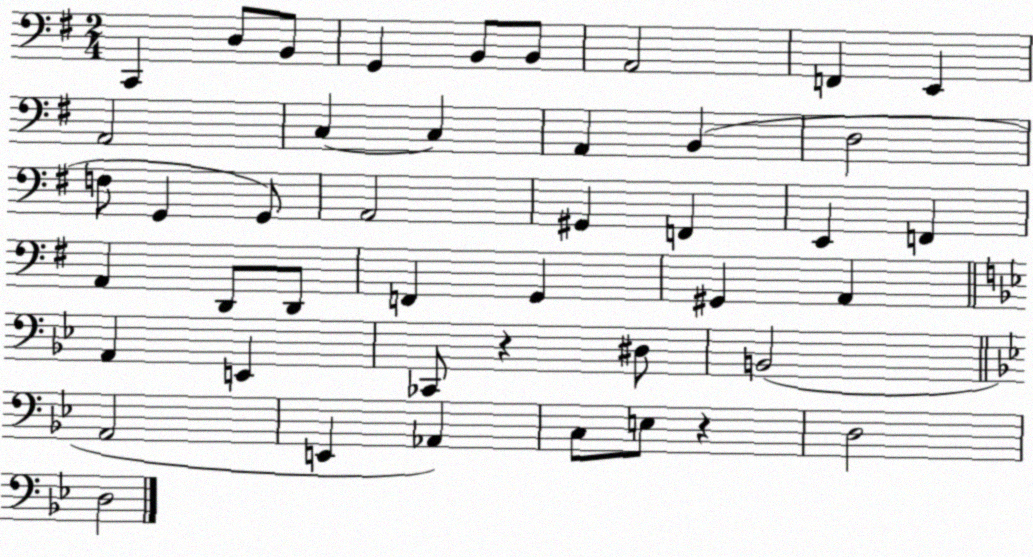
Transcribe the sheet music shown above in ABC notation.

X:1
T:
M:2/4
L:1/8
K:G clef=bass
C,,2 D, B,, | G,,2 B,, B,, | A,,4 | =F,,2 E,,2 |
A,,4 | C,2- C,2 | A,,2 (B,,2 | D,4 |
=F, G,,2 G,,) | A,,4 | ^G,,2 =F,,2 | E,,2 =F,,2 |
A,,2 D,, D,, | =F,,2 G,,2 | ^G,,2 A,,2 ||
K:Gm clef=bass
A,,2 =E,,2 | _C,, z2 ^D, | (=B,,4 ||
K:Bb clef=bass
A,,4 | =E,,2 _A,,2) | C, =E, z2 | D,4 |
D,4 |]